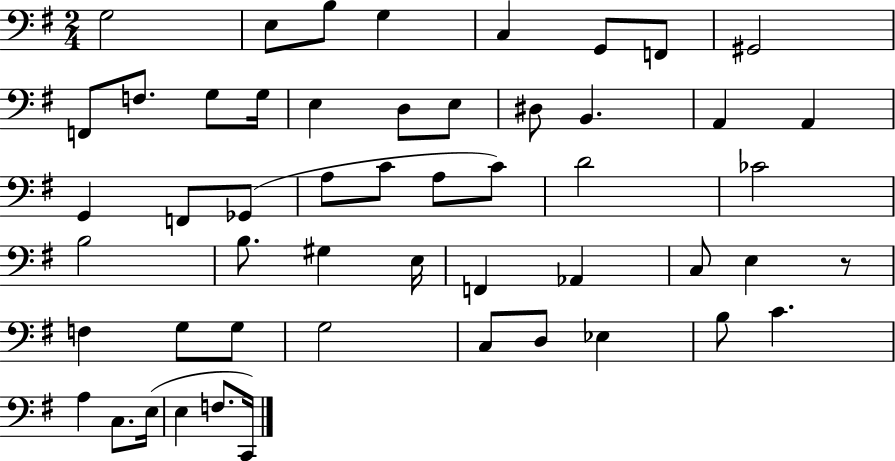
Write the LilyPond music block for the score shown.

{
  \clef bass
  \numericTimeSignature
  \time 2/4
  \key g \major
  g2 | e8 b8 g4 | c4 g,8 f,8 | gis,2 | \break f,8 f8. g8 g16 | e4 d8 e8 | dis8 b,4. | a,4 a,4 | \break g,4 f,8 ges,8( | a8 c'8 a8 c'8) | d'2 | ces'2 | \break b2 | b8. gis4 e16 | f,4 aes,4 | c8 e4 r8 | \break f4 g8 g8 | g2 | c8 d8 ees4 | b8 c'4. | \break a4 c8. e16( | e4 f8. c,16) | \bar "|."
}